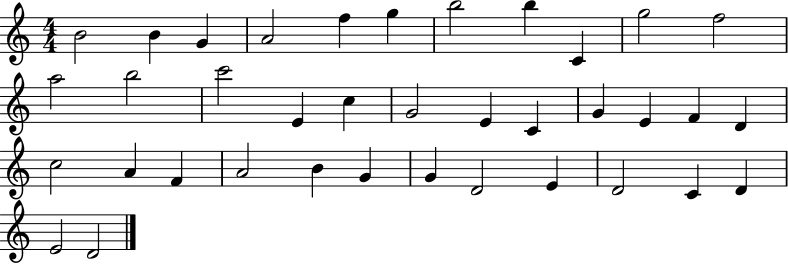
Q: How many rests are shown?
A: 0